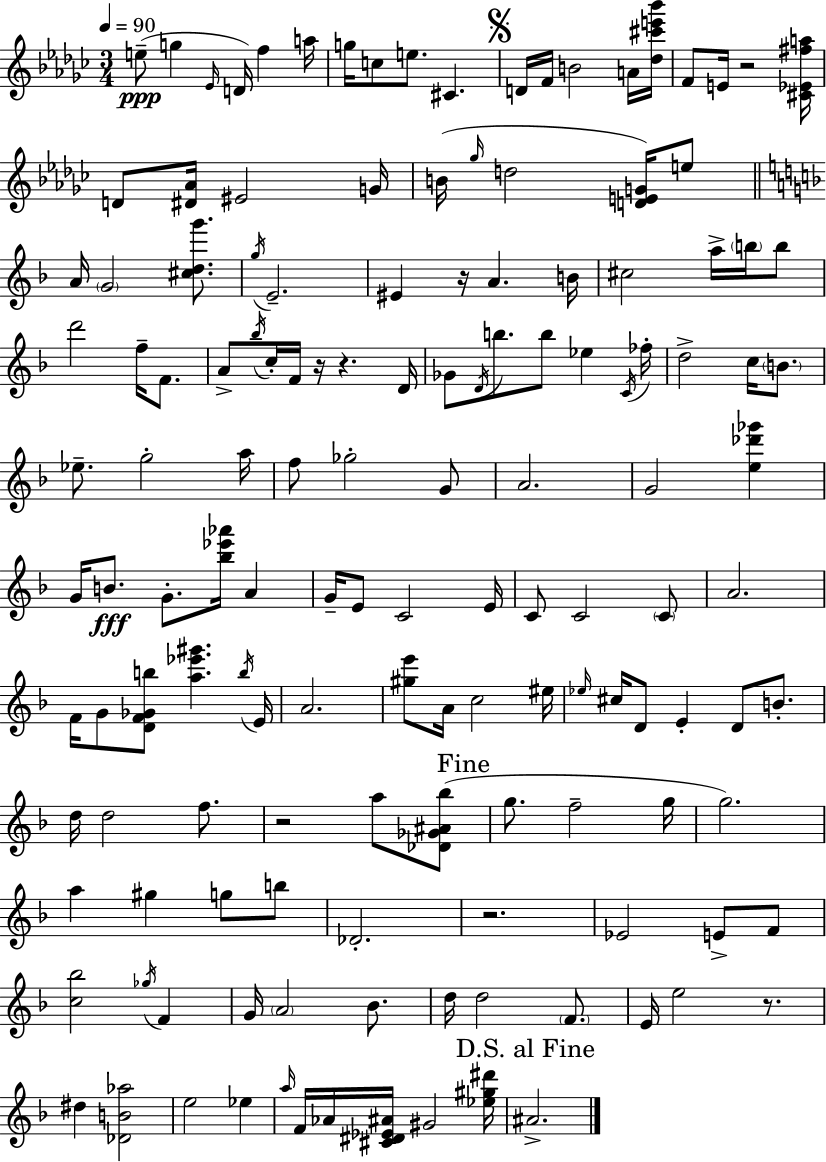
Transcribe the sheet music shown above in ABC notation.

X:1
T:
M:3/4
L:1/8
Q:1/4=90
K:Ebm
(!ppp!!tenuto!=e =g2 {_E/2} =D/2) f2 =a/2 | =g/2 =c =e3/2 ^C3 !segno!| =D/2 F/2 =B4 =A/2 [_d^c'=e'_b']/2 | F =E/2 z4 [^C_E^f=a]/2 |
=D [^DA]/2 ^E4 =G/2 | (=B/2 {g/2} =d4 [=D=E=G]/2) =e ||
K:Dm
A/2 G4 [^cdg']3/2 | {/g/2} !tenuto!E6 | ^E2 z/2 A3 =B/2 | ^c4 !accent!a/2 =b/2 =b |
d'4 !tenuto!f/2 F3/2 | !accent!A {/b/2} .c/2 F/2 z/2 z3 D/2 | _G {/D/2} =b3/2 =b _e2 {/C/2} ._f/2 | !accent!d4 c/2 =B3/2 |
!tenuto!_e3/2 .g4 a/2 | f ._g4 =G | A6 | G4 [e_d'_g']2 |
G/2 !fff!=B3/2 .G3/2 [_b_e'_a']/2 =A2 | !tenuto!G/2 E C4 E/2 | C C4 C | A6 |
F/2 G [DF_G=b] [a_e'^g']3 {/=b/2} =E/2 | A6 | [^ge'] A/2 c4 ^e/2 | {_e/2} ^c/2 D .=E2 D .=B3/2 |
d/2 d4 f3/2 | z4 a ([_D_G^Ab] "^Fine"| g3/2 !tenuto!f4 g/2 | g6) |
a2 ^g2 =g =b | ._D6 | z6 | _E4 !accent!=E F |
[cb]4 {/_g/2} F2 | G/2 A4 B3/2 | d/2 d4 F3/2 | E/2 e4 z3/2 |
^d2 [_D=B_a]4 | e4 _e2 | {a/2} F/2 _A/2 [^C^D_E^A]/2 ^G4 [_e^g^d']/2 | !accent!^A6 "^D.S. al Fine"|]